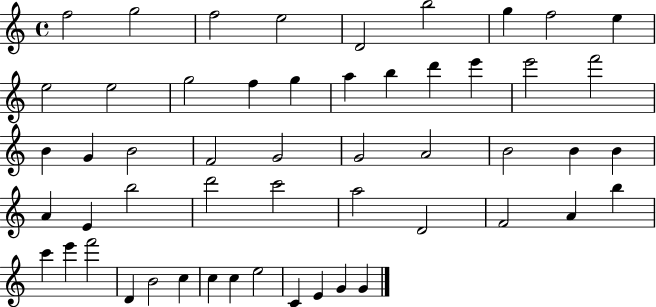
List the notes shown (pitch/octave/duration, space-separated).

F5/h G5/h F5/h E5/h D4/h B5/h G5/q F5/h E5/q E5/h E5/h G5/h F5/q G5/q A5/q B5/q D6/q E6/q E6/h F6/h B4/q G4/q B4/h F4/h G4/h G4/h A4/h B4/h B4/q B4/q A4/q E4/q B5/h D6/h C6/h A5/h D4/h F4/h A4/q B5/q C6/q E6/q F6/h D4/q B4/h C5/q C5/q C5/q E5/h C4/q E4/q G4/q G4/q